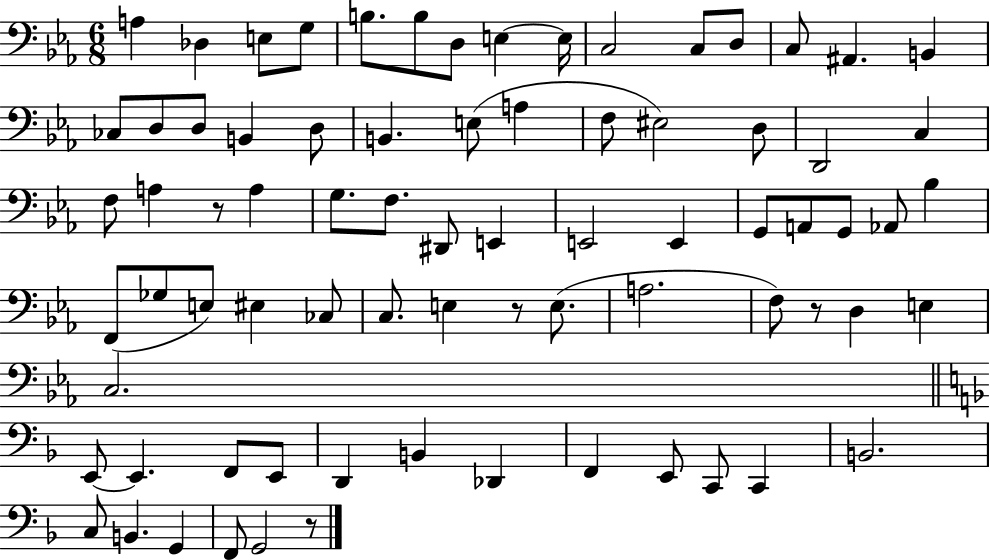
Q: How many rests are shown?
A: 4